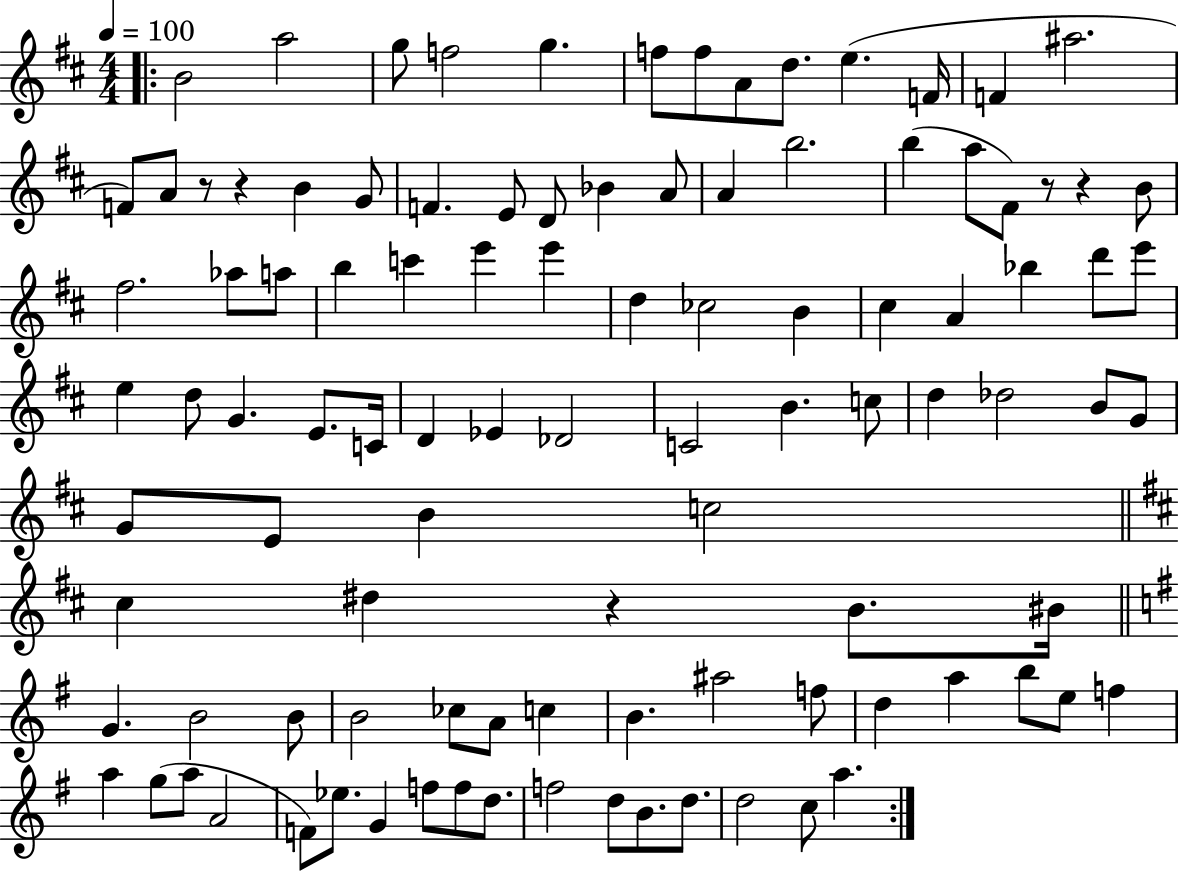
{
  \clef treble
  \numericTimeSignature
  \time 4/4
  \key d \major
  \tempo 4 = 100
  \repeat volta 2 { \bar ".|:" b'2 a''2 | g''8 f''2 g''4. | f''8 f''8 a'8 d''8. e''4.( f'16 | f'4 ais''2. | \break f'8) a'8 r8 r4 b'4 g'8 | f'4. e'8 d'8 bes'4 a'8 | a'4 b''2. | b''4( a''8 fis'8) r8 r4 b'8 | \break fis''2. aes''8 a''8 | b''4 c'''4 e'''4 e'''4 | d''4 ces''2 b'4 | cis''4 a'4 bes''4 d'''8 e'''8 | \break e''4 d''8 g'4. e'8. c'16 | d'4 ees'4 des'2 | c'2 b'4. c''8 | d''4 des''2 b'8 g'8 | \break g'8 e'8 b'4 c''2 | \bar "||" \break \key b \minor cis''4 dis''4 r4 b'8. bis'16 | \bar "||" \break \key g \major g'4. b'2 b'8 | b'2 ces''8 a'8 c''4 | b'4. ais''2 f''8 | d''4 a''4 b''8 e''8 f''4 | \break a''4 g''8( a''8 a'2 | f'8) ees''8. g'4 f''8 f''8 d''8. | f''2 d''8 b'8. d''8. | d''2 c''8 a''4. | \break }
}